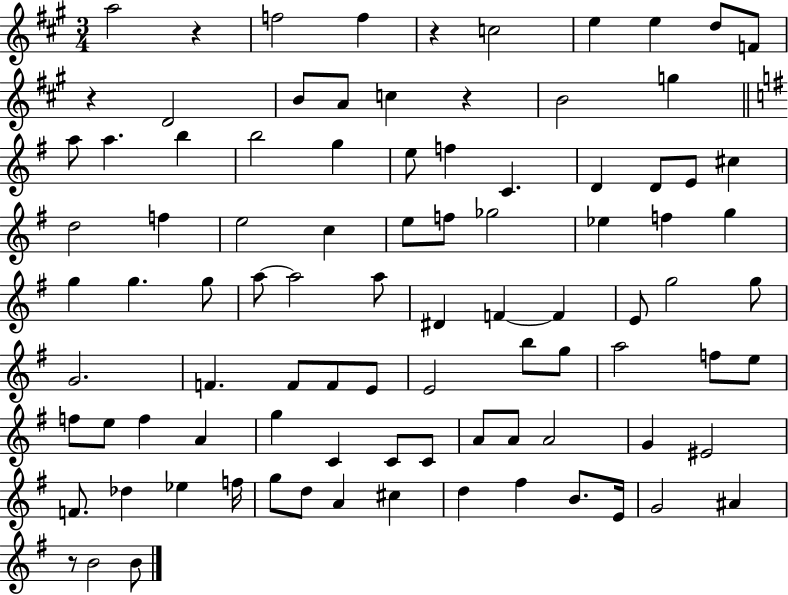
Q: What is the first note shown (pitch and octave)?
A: A5